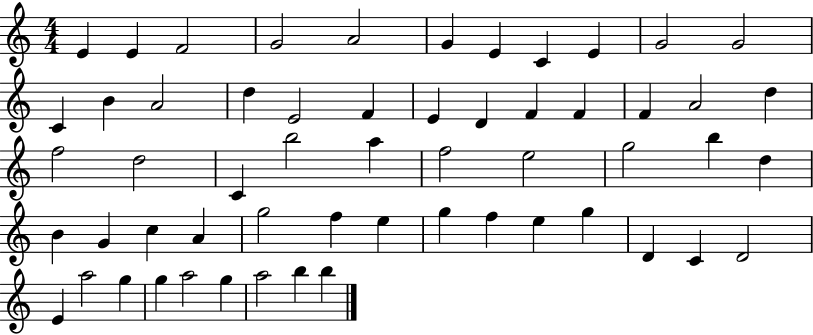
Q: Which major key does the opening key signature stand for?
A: C major